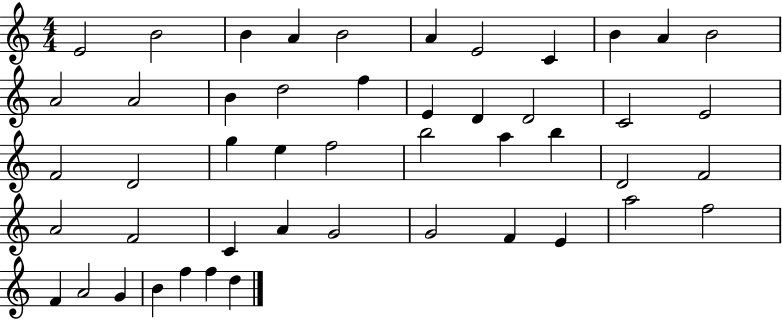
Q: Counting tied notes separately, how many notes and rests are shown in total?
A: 48